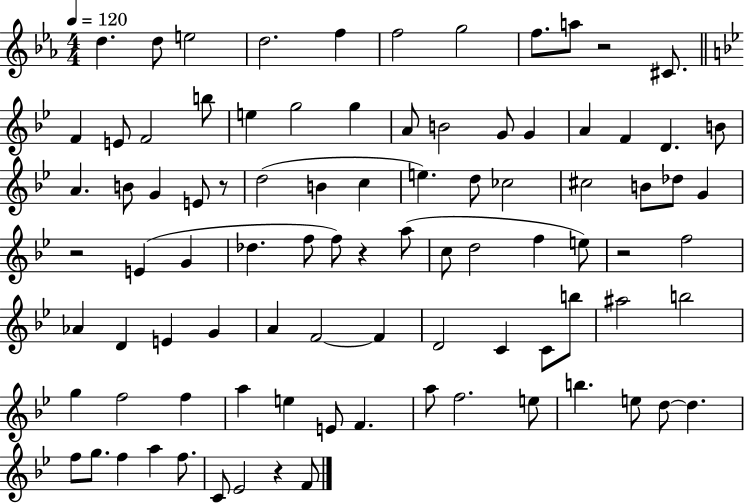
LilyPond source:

{
  \clef treble
  \numericTimeSignature
  \time 4/4
  \key ees \major
  \tempo 4 = 120
  d''4. d''8 e''2 | d''2. f''4 | f''2 g''2 | f''8. a''8 r2 cis'8. | \break \bar "||" \break \key g \minor f'4 e'8 f'2 b''8 | e''4 g''2 g''4 | a'8 b'2 g'8 g'4 | a'4 f'4 d'4. b'8 | \break a'4. b'8 g'4 e'8 r8 | d''2( b'4 c''4 | e''4.) d''8 ces''2 | cis''2 b'8 des''8 g'4 | \break r2 e'4( g'4 | des''4. f''8 f''8) r4 a''8( | c''8 d''2 f''4 e''8) | r2 f''2 | \break aes'4 d'4 e'4 g'4 | a'4 f'2~ f'4 | d'2 c'4 c'8 b''8 | ais''2 b''2 | \break g''4 f''2 f''4 | a''4 e''4 e'8 f'4. | a''8 f''2. e''8 | b''4. e''8 d''8~ d''4. | \break f''8 g''8. f''4 a''4 f''8. | c'8 ees'2 r4 f'8 | \bar "|."
}